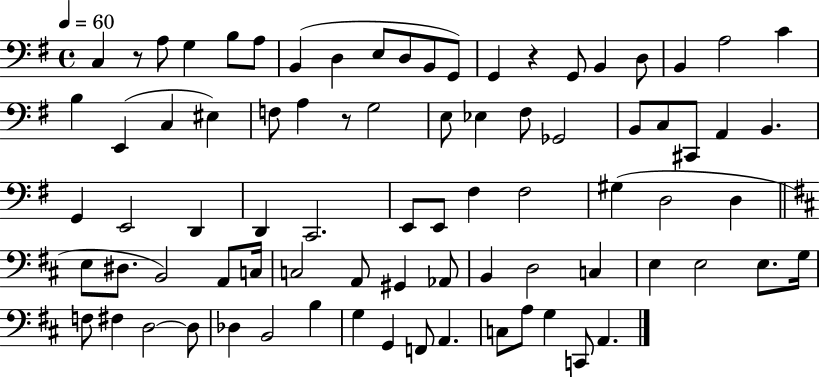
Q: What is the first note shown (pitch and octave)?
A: C3